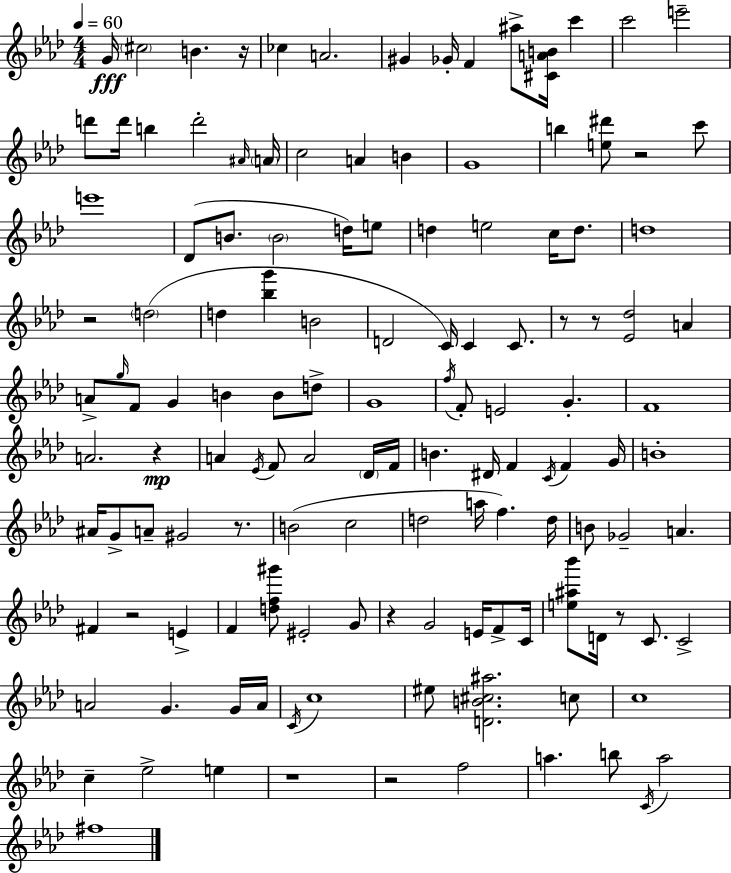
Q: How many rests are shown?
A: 12